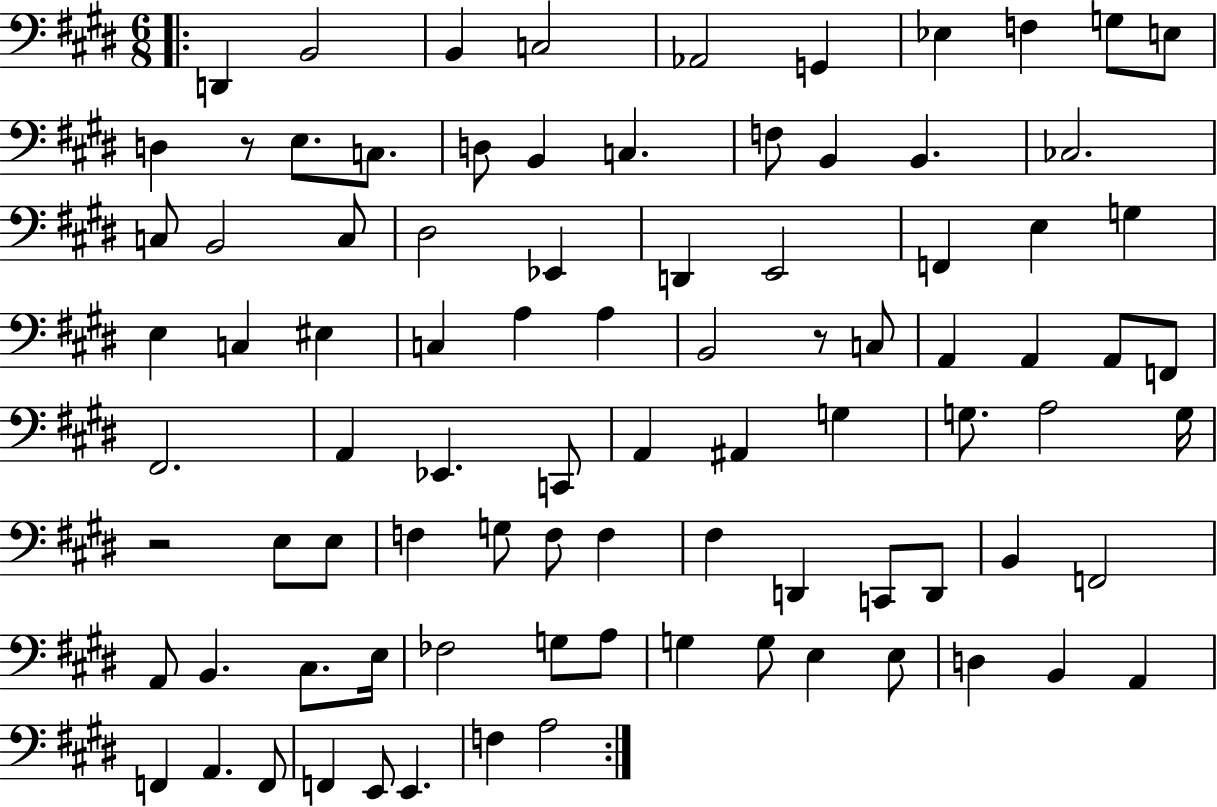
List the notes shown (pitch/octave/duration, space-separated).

D2/q B2/h B2/q C3/h Ab2/h G2/q Eb3/q F3/q G3/e E3/e D3/q R/e E3/e. C3/e. D3/e B2/q C3/q. F3/e B2/q B2/q. Cb3/h. C3/e B2/h C3/e D#3/h Eb2/q D2/q E2/h F2/q E3/q G3/q E3/q C3/q E#3/q C3/q A3/q A3/q B2/h R/e C3/e A2/q A2/q A2/e F2/e F#2/h. A2/q Eb2/q. C2/e A2/q A#2/q G3/q G3/e. A3/h G3/s R/h E3/e E3/e F3/q G3/e F3/e F3/q F#3/q D2/q C2/e D2/e B2/q F2/h A2/e B2/q. C#3/e. E3/s Fb3/h G3/e A3/e G3/q G3/e E3/q E3/e D3/q B2/q A2/q F2/q A2/q. F2/e F2/q E2/e E2/q. F3/q A3/h